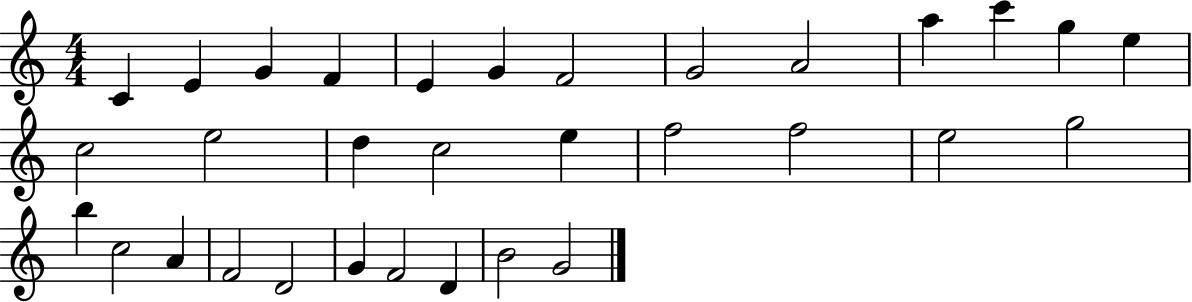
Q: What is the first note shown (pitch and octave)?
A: C4